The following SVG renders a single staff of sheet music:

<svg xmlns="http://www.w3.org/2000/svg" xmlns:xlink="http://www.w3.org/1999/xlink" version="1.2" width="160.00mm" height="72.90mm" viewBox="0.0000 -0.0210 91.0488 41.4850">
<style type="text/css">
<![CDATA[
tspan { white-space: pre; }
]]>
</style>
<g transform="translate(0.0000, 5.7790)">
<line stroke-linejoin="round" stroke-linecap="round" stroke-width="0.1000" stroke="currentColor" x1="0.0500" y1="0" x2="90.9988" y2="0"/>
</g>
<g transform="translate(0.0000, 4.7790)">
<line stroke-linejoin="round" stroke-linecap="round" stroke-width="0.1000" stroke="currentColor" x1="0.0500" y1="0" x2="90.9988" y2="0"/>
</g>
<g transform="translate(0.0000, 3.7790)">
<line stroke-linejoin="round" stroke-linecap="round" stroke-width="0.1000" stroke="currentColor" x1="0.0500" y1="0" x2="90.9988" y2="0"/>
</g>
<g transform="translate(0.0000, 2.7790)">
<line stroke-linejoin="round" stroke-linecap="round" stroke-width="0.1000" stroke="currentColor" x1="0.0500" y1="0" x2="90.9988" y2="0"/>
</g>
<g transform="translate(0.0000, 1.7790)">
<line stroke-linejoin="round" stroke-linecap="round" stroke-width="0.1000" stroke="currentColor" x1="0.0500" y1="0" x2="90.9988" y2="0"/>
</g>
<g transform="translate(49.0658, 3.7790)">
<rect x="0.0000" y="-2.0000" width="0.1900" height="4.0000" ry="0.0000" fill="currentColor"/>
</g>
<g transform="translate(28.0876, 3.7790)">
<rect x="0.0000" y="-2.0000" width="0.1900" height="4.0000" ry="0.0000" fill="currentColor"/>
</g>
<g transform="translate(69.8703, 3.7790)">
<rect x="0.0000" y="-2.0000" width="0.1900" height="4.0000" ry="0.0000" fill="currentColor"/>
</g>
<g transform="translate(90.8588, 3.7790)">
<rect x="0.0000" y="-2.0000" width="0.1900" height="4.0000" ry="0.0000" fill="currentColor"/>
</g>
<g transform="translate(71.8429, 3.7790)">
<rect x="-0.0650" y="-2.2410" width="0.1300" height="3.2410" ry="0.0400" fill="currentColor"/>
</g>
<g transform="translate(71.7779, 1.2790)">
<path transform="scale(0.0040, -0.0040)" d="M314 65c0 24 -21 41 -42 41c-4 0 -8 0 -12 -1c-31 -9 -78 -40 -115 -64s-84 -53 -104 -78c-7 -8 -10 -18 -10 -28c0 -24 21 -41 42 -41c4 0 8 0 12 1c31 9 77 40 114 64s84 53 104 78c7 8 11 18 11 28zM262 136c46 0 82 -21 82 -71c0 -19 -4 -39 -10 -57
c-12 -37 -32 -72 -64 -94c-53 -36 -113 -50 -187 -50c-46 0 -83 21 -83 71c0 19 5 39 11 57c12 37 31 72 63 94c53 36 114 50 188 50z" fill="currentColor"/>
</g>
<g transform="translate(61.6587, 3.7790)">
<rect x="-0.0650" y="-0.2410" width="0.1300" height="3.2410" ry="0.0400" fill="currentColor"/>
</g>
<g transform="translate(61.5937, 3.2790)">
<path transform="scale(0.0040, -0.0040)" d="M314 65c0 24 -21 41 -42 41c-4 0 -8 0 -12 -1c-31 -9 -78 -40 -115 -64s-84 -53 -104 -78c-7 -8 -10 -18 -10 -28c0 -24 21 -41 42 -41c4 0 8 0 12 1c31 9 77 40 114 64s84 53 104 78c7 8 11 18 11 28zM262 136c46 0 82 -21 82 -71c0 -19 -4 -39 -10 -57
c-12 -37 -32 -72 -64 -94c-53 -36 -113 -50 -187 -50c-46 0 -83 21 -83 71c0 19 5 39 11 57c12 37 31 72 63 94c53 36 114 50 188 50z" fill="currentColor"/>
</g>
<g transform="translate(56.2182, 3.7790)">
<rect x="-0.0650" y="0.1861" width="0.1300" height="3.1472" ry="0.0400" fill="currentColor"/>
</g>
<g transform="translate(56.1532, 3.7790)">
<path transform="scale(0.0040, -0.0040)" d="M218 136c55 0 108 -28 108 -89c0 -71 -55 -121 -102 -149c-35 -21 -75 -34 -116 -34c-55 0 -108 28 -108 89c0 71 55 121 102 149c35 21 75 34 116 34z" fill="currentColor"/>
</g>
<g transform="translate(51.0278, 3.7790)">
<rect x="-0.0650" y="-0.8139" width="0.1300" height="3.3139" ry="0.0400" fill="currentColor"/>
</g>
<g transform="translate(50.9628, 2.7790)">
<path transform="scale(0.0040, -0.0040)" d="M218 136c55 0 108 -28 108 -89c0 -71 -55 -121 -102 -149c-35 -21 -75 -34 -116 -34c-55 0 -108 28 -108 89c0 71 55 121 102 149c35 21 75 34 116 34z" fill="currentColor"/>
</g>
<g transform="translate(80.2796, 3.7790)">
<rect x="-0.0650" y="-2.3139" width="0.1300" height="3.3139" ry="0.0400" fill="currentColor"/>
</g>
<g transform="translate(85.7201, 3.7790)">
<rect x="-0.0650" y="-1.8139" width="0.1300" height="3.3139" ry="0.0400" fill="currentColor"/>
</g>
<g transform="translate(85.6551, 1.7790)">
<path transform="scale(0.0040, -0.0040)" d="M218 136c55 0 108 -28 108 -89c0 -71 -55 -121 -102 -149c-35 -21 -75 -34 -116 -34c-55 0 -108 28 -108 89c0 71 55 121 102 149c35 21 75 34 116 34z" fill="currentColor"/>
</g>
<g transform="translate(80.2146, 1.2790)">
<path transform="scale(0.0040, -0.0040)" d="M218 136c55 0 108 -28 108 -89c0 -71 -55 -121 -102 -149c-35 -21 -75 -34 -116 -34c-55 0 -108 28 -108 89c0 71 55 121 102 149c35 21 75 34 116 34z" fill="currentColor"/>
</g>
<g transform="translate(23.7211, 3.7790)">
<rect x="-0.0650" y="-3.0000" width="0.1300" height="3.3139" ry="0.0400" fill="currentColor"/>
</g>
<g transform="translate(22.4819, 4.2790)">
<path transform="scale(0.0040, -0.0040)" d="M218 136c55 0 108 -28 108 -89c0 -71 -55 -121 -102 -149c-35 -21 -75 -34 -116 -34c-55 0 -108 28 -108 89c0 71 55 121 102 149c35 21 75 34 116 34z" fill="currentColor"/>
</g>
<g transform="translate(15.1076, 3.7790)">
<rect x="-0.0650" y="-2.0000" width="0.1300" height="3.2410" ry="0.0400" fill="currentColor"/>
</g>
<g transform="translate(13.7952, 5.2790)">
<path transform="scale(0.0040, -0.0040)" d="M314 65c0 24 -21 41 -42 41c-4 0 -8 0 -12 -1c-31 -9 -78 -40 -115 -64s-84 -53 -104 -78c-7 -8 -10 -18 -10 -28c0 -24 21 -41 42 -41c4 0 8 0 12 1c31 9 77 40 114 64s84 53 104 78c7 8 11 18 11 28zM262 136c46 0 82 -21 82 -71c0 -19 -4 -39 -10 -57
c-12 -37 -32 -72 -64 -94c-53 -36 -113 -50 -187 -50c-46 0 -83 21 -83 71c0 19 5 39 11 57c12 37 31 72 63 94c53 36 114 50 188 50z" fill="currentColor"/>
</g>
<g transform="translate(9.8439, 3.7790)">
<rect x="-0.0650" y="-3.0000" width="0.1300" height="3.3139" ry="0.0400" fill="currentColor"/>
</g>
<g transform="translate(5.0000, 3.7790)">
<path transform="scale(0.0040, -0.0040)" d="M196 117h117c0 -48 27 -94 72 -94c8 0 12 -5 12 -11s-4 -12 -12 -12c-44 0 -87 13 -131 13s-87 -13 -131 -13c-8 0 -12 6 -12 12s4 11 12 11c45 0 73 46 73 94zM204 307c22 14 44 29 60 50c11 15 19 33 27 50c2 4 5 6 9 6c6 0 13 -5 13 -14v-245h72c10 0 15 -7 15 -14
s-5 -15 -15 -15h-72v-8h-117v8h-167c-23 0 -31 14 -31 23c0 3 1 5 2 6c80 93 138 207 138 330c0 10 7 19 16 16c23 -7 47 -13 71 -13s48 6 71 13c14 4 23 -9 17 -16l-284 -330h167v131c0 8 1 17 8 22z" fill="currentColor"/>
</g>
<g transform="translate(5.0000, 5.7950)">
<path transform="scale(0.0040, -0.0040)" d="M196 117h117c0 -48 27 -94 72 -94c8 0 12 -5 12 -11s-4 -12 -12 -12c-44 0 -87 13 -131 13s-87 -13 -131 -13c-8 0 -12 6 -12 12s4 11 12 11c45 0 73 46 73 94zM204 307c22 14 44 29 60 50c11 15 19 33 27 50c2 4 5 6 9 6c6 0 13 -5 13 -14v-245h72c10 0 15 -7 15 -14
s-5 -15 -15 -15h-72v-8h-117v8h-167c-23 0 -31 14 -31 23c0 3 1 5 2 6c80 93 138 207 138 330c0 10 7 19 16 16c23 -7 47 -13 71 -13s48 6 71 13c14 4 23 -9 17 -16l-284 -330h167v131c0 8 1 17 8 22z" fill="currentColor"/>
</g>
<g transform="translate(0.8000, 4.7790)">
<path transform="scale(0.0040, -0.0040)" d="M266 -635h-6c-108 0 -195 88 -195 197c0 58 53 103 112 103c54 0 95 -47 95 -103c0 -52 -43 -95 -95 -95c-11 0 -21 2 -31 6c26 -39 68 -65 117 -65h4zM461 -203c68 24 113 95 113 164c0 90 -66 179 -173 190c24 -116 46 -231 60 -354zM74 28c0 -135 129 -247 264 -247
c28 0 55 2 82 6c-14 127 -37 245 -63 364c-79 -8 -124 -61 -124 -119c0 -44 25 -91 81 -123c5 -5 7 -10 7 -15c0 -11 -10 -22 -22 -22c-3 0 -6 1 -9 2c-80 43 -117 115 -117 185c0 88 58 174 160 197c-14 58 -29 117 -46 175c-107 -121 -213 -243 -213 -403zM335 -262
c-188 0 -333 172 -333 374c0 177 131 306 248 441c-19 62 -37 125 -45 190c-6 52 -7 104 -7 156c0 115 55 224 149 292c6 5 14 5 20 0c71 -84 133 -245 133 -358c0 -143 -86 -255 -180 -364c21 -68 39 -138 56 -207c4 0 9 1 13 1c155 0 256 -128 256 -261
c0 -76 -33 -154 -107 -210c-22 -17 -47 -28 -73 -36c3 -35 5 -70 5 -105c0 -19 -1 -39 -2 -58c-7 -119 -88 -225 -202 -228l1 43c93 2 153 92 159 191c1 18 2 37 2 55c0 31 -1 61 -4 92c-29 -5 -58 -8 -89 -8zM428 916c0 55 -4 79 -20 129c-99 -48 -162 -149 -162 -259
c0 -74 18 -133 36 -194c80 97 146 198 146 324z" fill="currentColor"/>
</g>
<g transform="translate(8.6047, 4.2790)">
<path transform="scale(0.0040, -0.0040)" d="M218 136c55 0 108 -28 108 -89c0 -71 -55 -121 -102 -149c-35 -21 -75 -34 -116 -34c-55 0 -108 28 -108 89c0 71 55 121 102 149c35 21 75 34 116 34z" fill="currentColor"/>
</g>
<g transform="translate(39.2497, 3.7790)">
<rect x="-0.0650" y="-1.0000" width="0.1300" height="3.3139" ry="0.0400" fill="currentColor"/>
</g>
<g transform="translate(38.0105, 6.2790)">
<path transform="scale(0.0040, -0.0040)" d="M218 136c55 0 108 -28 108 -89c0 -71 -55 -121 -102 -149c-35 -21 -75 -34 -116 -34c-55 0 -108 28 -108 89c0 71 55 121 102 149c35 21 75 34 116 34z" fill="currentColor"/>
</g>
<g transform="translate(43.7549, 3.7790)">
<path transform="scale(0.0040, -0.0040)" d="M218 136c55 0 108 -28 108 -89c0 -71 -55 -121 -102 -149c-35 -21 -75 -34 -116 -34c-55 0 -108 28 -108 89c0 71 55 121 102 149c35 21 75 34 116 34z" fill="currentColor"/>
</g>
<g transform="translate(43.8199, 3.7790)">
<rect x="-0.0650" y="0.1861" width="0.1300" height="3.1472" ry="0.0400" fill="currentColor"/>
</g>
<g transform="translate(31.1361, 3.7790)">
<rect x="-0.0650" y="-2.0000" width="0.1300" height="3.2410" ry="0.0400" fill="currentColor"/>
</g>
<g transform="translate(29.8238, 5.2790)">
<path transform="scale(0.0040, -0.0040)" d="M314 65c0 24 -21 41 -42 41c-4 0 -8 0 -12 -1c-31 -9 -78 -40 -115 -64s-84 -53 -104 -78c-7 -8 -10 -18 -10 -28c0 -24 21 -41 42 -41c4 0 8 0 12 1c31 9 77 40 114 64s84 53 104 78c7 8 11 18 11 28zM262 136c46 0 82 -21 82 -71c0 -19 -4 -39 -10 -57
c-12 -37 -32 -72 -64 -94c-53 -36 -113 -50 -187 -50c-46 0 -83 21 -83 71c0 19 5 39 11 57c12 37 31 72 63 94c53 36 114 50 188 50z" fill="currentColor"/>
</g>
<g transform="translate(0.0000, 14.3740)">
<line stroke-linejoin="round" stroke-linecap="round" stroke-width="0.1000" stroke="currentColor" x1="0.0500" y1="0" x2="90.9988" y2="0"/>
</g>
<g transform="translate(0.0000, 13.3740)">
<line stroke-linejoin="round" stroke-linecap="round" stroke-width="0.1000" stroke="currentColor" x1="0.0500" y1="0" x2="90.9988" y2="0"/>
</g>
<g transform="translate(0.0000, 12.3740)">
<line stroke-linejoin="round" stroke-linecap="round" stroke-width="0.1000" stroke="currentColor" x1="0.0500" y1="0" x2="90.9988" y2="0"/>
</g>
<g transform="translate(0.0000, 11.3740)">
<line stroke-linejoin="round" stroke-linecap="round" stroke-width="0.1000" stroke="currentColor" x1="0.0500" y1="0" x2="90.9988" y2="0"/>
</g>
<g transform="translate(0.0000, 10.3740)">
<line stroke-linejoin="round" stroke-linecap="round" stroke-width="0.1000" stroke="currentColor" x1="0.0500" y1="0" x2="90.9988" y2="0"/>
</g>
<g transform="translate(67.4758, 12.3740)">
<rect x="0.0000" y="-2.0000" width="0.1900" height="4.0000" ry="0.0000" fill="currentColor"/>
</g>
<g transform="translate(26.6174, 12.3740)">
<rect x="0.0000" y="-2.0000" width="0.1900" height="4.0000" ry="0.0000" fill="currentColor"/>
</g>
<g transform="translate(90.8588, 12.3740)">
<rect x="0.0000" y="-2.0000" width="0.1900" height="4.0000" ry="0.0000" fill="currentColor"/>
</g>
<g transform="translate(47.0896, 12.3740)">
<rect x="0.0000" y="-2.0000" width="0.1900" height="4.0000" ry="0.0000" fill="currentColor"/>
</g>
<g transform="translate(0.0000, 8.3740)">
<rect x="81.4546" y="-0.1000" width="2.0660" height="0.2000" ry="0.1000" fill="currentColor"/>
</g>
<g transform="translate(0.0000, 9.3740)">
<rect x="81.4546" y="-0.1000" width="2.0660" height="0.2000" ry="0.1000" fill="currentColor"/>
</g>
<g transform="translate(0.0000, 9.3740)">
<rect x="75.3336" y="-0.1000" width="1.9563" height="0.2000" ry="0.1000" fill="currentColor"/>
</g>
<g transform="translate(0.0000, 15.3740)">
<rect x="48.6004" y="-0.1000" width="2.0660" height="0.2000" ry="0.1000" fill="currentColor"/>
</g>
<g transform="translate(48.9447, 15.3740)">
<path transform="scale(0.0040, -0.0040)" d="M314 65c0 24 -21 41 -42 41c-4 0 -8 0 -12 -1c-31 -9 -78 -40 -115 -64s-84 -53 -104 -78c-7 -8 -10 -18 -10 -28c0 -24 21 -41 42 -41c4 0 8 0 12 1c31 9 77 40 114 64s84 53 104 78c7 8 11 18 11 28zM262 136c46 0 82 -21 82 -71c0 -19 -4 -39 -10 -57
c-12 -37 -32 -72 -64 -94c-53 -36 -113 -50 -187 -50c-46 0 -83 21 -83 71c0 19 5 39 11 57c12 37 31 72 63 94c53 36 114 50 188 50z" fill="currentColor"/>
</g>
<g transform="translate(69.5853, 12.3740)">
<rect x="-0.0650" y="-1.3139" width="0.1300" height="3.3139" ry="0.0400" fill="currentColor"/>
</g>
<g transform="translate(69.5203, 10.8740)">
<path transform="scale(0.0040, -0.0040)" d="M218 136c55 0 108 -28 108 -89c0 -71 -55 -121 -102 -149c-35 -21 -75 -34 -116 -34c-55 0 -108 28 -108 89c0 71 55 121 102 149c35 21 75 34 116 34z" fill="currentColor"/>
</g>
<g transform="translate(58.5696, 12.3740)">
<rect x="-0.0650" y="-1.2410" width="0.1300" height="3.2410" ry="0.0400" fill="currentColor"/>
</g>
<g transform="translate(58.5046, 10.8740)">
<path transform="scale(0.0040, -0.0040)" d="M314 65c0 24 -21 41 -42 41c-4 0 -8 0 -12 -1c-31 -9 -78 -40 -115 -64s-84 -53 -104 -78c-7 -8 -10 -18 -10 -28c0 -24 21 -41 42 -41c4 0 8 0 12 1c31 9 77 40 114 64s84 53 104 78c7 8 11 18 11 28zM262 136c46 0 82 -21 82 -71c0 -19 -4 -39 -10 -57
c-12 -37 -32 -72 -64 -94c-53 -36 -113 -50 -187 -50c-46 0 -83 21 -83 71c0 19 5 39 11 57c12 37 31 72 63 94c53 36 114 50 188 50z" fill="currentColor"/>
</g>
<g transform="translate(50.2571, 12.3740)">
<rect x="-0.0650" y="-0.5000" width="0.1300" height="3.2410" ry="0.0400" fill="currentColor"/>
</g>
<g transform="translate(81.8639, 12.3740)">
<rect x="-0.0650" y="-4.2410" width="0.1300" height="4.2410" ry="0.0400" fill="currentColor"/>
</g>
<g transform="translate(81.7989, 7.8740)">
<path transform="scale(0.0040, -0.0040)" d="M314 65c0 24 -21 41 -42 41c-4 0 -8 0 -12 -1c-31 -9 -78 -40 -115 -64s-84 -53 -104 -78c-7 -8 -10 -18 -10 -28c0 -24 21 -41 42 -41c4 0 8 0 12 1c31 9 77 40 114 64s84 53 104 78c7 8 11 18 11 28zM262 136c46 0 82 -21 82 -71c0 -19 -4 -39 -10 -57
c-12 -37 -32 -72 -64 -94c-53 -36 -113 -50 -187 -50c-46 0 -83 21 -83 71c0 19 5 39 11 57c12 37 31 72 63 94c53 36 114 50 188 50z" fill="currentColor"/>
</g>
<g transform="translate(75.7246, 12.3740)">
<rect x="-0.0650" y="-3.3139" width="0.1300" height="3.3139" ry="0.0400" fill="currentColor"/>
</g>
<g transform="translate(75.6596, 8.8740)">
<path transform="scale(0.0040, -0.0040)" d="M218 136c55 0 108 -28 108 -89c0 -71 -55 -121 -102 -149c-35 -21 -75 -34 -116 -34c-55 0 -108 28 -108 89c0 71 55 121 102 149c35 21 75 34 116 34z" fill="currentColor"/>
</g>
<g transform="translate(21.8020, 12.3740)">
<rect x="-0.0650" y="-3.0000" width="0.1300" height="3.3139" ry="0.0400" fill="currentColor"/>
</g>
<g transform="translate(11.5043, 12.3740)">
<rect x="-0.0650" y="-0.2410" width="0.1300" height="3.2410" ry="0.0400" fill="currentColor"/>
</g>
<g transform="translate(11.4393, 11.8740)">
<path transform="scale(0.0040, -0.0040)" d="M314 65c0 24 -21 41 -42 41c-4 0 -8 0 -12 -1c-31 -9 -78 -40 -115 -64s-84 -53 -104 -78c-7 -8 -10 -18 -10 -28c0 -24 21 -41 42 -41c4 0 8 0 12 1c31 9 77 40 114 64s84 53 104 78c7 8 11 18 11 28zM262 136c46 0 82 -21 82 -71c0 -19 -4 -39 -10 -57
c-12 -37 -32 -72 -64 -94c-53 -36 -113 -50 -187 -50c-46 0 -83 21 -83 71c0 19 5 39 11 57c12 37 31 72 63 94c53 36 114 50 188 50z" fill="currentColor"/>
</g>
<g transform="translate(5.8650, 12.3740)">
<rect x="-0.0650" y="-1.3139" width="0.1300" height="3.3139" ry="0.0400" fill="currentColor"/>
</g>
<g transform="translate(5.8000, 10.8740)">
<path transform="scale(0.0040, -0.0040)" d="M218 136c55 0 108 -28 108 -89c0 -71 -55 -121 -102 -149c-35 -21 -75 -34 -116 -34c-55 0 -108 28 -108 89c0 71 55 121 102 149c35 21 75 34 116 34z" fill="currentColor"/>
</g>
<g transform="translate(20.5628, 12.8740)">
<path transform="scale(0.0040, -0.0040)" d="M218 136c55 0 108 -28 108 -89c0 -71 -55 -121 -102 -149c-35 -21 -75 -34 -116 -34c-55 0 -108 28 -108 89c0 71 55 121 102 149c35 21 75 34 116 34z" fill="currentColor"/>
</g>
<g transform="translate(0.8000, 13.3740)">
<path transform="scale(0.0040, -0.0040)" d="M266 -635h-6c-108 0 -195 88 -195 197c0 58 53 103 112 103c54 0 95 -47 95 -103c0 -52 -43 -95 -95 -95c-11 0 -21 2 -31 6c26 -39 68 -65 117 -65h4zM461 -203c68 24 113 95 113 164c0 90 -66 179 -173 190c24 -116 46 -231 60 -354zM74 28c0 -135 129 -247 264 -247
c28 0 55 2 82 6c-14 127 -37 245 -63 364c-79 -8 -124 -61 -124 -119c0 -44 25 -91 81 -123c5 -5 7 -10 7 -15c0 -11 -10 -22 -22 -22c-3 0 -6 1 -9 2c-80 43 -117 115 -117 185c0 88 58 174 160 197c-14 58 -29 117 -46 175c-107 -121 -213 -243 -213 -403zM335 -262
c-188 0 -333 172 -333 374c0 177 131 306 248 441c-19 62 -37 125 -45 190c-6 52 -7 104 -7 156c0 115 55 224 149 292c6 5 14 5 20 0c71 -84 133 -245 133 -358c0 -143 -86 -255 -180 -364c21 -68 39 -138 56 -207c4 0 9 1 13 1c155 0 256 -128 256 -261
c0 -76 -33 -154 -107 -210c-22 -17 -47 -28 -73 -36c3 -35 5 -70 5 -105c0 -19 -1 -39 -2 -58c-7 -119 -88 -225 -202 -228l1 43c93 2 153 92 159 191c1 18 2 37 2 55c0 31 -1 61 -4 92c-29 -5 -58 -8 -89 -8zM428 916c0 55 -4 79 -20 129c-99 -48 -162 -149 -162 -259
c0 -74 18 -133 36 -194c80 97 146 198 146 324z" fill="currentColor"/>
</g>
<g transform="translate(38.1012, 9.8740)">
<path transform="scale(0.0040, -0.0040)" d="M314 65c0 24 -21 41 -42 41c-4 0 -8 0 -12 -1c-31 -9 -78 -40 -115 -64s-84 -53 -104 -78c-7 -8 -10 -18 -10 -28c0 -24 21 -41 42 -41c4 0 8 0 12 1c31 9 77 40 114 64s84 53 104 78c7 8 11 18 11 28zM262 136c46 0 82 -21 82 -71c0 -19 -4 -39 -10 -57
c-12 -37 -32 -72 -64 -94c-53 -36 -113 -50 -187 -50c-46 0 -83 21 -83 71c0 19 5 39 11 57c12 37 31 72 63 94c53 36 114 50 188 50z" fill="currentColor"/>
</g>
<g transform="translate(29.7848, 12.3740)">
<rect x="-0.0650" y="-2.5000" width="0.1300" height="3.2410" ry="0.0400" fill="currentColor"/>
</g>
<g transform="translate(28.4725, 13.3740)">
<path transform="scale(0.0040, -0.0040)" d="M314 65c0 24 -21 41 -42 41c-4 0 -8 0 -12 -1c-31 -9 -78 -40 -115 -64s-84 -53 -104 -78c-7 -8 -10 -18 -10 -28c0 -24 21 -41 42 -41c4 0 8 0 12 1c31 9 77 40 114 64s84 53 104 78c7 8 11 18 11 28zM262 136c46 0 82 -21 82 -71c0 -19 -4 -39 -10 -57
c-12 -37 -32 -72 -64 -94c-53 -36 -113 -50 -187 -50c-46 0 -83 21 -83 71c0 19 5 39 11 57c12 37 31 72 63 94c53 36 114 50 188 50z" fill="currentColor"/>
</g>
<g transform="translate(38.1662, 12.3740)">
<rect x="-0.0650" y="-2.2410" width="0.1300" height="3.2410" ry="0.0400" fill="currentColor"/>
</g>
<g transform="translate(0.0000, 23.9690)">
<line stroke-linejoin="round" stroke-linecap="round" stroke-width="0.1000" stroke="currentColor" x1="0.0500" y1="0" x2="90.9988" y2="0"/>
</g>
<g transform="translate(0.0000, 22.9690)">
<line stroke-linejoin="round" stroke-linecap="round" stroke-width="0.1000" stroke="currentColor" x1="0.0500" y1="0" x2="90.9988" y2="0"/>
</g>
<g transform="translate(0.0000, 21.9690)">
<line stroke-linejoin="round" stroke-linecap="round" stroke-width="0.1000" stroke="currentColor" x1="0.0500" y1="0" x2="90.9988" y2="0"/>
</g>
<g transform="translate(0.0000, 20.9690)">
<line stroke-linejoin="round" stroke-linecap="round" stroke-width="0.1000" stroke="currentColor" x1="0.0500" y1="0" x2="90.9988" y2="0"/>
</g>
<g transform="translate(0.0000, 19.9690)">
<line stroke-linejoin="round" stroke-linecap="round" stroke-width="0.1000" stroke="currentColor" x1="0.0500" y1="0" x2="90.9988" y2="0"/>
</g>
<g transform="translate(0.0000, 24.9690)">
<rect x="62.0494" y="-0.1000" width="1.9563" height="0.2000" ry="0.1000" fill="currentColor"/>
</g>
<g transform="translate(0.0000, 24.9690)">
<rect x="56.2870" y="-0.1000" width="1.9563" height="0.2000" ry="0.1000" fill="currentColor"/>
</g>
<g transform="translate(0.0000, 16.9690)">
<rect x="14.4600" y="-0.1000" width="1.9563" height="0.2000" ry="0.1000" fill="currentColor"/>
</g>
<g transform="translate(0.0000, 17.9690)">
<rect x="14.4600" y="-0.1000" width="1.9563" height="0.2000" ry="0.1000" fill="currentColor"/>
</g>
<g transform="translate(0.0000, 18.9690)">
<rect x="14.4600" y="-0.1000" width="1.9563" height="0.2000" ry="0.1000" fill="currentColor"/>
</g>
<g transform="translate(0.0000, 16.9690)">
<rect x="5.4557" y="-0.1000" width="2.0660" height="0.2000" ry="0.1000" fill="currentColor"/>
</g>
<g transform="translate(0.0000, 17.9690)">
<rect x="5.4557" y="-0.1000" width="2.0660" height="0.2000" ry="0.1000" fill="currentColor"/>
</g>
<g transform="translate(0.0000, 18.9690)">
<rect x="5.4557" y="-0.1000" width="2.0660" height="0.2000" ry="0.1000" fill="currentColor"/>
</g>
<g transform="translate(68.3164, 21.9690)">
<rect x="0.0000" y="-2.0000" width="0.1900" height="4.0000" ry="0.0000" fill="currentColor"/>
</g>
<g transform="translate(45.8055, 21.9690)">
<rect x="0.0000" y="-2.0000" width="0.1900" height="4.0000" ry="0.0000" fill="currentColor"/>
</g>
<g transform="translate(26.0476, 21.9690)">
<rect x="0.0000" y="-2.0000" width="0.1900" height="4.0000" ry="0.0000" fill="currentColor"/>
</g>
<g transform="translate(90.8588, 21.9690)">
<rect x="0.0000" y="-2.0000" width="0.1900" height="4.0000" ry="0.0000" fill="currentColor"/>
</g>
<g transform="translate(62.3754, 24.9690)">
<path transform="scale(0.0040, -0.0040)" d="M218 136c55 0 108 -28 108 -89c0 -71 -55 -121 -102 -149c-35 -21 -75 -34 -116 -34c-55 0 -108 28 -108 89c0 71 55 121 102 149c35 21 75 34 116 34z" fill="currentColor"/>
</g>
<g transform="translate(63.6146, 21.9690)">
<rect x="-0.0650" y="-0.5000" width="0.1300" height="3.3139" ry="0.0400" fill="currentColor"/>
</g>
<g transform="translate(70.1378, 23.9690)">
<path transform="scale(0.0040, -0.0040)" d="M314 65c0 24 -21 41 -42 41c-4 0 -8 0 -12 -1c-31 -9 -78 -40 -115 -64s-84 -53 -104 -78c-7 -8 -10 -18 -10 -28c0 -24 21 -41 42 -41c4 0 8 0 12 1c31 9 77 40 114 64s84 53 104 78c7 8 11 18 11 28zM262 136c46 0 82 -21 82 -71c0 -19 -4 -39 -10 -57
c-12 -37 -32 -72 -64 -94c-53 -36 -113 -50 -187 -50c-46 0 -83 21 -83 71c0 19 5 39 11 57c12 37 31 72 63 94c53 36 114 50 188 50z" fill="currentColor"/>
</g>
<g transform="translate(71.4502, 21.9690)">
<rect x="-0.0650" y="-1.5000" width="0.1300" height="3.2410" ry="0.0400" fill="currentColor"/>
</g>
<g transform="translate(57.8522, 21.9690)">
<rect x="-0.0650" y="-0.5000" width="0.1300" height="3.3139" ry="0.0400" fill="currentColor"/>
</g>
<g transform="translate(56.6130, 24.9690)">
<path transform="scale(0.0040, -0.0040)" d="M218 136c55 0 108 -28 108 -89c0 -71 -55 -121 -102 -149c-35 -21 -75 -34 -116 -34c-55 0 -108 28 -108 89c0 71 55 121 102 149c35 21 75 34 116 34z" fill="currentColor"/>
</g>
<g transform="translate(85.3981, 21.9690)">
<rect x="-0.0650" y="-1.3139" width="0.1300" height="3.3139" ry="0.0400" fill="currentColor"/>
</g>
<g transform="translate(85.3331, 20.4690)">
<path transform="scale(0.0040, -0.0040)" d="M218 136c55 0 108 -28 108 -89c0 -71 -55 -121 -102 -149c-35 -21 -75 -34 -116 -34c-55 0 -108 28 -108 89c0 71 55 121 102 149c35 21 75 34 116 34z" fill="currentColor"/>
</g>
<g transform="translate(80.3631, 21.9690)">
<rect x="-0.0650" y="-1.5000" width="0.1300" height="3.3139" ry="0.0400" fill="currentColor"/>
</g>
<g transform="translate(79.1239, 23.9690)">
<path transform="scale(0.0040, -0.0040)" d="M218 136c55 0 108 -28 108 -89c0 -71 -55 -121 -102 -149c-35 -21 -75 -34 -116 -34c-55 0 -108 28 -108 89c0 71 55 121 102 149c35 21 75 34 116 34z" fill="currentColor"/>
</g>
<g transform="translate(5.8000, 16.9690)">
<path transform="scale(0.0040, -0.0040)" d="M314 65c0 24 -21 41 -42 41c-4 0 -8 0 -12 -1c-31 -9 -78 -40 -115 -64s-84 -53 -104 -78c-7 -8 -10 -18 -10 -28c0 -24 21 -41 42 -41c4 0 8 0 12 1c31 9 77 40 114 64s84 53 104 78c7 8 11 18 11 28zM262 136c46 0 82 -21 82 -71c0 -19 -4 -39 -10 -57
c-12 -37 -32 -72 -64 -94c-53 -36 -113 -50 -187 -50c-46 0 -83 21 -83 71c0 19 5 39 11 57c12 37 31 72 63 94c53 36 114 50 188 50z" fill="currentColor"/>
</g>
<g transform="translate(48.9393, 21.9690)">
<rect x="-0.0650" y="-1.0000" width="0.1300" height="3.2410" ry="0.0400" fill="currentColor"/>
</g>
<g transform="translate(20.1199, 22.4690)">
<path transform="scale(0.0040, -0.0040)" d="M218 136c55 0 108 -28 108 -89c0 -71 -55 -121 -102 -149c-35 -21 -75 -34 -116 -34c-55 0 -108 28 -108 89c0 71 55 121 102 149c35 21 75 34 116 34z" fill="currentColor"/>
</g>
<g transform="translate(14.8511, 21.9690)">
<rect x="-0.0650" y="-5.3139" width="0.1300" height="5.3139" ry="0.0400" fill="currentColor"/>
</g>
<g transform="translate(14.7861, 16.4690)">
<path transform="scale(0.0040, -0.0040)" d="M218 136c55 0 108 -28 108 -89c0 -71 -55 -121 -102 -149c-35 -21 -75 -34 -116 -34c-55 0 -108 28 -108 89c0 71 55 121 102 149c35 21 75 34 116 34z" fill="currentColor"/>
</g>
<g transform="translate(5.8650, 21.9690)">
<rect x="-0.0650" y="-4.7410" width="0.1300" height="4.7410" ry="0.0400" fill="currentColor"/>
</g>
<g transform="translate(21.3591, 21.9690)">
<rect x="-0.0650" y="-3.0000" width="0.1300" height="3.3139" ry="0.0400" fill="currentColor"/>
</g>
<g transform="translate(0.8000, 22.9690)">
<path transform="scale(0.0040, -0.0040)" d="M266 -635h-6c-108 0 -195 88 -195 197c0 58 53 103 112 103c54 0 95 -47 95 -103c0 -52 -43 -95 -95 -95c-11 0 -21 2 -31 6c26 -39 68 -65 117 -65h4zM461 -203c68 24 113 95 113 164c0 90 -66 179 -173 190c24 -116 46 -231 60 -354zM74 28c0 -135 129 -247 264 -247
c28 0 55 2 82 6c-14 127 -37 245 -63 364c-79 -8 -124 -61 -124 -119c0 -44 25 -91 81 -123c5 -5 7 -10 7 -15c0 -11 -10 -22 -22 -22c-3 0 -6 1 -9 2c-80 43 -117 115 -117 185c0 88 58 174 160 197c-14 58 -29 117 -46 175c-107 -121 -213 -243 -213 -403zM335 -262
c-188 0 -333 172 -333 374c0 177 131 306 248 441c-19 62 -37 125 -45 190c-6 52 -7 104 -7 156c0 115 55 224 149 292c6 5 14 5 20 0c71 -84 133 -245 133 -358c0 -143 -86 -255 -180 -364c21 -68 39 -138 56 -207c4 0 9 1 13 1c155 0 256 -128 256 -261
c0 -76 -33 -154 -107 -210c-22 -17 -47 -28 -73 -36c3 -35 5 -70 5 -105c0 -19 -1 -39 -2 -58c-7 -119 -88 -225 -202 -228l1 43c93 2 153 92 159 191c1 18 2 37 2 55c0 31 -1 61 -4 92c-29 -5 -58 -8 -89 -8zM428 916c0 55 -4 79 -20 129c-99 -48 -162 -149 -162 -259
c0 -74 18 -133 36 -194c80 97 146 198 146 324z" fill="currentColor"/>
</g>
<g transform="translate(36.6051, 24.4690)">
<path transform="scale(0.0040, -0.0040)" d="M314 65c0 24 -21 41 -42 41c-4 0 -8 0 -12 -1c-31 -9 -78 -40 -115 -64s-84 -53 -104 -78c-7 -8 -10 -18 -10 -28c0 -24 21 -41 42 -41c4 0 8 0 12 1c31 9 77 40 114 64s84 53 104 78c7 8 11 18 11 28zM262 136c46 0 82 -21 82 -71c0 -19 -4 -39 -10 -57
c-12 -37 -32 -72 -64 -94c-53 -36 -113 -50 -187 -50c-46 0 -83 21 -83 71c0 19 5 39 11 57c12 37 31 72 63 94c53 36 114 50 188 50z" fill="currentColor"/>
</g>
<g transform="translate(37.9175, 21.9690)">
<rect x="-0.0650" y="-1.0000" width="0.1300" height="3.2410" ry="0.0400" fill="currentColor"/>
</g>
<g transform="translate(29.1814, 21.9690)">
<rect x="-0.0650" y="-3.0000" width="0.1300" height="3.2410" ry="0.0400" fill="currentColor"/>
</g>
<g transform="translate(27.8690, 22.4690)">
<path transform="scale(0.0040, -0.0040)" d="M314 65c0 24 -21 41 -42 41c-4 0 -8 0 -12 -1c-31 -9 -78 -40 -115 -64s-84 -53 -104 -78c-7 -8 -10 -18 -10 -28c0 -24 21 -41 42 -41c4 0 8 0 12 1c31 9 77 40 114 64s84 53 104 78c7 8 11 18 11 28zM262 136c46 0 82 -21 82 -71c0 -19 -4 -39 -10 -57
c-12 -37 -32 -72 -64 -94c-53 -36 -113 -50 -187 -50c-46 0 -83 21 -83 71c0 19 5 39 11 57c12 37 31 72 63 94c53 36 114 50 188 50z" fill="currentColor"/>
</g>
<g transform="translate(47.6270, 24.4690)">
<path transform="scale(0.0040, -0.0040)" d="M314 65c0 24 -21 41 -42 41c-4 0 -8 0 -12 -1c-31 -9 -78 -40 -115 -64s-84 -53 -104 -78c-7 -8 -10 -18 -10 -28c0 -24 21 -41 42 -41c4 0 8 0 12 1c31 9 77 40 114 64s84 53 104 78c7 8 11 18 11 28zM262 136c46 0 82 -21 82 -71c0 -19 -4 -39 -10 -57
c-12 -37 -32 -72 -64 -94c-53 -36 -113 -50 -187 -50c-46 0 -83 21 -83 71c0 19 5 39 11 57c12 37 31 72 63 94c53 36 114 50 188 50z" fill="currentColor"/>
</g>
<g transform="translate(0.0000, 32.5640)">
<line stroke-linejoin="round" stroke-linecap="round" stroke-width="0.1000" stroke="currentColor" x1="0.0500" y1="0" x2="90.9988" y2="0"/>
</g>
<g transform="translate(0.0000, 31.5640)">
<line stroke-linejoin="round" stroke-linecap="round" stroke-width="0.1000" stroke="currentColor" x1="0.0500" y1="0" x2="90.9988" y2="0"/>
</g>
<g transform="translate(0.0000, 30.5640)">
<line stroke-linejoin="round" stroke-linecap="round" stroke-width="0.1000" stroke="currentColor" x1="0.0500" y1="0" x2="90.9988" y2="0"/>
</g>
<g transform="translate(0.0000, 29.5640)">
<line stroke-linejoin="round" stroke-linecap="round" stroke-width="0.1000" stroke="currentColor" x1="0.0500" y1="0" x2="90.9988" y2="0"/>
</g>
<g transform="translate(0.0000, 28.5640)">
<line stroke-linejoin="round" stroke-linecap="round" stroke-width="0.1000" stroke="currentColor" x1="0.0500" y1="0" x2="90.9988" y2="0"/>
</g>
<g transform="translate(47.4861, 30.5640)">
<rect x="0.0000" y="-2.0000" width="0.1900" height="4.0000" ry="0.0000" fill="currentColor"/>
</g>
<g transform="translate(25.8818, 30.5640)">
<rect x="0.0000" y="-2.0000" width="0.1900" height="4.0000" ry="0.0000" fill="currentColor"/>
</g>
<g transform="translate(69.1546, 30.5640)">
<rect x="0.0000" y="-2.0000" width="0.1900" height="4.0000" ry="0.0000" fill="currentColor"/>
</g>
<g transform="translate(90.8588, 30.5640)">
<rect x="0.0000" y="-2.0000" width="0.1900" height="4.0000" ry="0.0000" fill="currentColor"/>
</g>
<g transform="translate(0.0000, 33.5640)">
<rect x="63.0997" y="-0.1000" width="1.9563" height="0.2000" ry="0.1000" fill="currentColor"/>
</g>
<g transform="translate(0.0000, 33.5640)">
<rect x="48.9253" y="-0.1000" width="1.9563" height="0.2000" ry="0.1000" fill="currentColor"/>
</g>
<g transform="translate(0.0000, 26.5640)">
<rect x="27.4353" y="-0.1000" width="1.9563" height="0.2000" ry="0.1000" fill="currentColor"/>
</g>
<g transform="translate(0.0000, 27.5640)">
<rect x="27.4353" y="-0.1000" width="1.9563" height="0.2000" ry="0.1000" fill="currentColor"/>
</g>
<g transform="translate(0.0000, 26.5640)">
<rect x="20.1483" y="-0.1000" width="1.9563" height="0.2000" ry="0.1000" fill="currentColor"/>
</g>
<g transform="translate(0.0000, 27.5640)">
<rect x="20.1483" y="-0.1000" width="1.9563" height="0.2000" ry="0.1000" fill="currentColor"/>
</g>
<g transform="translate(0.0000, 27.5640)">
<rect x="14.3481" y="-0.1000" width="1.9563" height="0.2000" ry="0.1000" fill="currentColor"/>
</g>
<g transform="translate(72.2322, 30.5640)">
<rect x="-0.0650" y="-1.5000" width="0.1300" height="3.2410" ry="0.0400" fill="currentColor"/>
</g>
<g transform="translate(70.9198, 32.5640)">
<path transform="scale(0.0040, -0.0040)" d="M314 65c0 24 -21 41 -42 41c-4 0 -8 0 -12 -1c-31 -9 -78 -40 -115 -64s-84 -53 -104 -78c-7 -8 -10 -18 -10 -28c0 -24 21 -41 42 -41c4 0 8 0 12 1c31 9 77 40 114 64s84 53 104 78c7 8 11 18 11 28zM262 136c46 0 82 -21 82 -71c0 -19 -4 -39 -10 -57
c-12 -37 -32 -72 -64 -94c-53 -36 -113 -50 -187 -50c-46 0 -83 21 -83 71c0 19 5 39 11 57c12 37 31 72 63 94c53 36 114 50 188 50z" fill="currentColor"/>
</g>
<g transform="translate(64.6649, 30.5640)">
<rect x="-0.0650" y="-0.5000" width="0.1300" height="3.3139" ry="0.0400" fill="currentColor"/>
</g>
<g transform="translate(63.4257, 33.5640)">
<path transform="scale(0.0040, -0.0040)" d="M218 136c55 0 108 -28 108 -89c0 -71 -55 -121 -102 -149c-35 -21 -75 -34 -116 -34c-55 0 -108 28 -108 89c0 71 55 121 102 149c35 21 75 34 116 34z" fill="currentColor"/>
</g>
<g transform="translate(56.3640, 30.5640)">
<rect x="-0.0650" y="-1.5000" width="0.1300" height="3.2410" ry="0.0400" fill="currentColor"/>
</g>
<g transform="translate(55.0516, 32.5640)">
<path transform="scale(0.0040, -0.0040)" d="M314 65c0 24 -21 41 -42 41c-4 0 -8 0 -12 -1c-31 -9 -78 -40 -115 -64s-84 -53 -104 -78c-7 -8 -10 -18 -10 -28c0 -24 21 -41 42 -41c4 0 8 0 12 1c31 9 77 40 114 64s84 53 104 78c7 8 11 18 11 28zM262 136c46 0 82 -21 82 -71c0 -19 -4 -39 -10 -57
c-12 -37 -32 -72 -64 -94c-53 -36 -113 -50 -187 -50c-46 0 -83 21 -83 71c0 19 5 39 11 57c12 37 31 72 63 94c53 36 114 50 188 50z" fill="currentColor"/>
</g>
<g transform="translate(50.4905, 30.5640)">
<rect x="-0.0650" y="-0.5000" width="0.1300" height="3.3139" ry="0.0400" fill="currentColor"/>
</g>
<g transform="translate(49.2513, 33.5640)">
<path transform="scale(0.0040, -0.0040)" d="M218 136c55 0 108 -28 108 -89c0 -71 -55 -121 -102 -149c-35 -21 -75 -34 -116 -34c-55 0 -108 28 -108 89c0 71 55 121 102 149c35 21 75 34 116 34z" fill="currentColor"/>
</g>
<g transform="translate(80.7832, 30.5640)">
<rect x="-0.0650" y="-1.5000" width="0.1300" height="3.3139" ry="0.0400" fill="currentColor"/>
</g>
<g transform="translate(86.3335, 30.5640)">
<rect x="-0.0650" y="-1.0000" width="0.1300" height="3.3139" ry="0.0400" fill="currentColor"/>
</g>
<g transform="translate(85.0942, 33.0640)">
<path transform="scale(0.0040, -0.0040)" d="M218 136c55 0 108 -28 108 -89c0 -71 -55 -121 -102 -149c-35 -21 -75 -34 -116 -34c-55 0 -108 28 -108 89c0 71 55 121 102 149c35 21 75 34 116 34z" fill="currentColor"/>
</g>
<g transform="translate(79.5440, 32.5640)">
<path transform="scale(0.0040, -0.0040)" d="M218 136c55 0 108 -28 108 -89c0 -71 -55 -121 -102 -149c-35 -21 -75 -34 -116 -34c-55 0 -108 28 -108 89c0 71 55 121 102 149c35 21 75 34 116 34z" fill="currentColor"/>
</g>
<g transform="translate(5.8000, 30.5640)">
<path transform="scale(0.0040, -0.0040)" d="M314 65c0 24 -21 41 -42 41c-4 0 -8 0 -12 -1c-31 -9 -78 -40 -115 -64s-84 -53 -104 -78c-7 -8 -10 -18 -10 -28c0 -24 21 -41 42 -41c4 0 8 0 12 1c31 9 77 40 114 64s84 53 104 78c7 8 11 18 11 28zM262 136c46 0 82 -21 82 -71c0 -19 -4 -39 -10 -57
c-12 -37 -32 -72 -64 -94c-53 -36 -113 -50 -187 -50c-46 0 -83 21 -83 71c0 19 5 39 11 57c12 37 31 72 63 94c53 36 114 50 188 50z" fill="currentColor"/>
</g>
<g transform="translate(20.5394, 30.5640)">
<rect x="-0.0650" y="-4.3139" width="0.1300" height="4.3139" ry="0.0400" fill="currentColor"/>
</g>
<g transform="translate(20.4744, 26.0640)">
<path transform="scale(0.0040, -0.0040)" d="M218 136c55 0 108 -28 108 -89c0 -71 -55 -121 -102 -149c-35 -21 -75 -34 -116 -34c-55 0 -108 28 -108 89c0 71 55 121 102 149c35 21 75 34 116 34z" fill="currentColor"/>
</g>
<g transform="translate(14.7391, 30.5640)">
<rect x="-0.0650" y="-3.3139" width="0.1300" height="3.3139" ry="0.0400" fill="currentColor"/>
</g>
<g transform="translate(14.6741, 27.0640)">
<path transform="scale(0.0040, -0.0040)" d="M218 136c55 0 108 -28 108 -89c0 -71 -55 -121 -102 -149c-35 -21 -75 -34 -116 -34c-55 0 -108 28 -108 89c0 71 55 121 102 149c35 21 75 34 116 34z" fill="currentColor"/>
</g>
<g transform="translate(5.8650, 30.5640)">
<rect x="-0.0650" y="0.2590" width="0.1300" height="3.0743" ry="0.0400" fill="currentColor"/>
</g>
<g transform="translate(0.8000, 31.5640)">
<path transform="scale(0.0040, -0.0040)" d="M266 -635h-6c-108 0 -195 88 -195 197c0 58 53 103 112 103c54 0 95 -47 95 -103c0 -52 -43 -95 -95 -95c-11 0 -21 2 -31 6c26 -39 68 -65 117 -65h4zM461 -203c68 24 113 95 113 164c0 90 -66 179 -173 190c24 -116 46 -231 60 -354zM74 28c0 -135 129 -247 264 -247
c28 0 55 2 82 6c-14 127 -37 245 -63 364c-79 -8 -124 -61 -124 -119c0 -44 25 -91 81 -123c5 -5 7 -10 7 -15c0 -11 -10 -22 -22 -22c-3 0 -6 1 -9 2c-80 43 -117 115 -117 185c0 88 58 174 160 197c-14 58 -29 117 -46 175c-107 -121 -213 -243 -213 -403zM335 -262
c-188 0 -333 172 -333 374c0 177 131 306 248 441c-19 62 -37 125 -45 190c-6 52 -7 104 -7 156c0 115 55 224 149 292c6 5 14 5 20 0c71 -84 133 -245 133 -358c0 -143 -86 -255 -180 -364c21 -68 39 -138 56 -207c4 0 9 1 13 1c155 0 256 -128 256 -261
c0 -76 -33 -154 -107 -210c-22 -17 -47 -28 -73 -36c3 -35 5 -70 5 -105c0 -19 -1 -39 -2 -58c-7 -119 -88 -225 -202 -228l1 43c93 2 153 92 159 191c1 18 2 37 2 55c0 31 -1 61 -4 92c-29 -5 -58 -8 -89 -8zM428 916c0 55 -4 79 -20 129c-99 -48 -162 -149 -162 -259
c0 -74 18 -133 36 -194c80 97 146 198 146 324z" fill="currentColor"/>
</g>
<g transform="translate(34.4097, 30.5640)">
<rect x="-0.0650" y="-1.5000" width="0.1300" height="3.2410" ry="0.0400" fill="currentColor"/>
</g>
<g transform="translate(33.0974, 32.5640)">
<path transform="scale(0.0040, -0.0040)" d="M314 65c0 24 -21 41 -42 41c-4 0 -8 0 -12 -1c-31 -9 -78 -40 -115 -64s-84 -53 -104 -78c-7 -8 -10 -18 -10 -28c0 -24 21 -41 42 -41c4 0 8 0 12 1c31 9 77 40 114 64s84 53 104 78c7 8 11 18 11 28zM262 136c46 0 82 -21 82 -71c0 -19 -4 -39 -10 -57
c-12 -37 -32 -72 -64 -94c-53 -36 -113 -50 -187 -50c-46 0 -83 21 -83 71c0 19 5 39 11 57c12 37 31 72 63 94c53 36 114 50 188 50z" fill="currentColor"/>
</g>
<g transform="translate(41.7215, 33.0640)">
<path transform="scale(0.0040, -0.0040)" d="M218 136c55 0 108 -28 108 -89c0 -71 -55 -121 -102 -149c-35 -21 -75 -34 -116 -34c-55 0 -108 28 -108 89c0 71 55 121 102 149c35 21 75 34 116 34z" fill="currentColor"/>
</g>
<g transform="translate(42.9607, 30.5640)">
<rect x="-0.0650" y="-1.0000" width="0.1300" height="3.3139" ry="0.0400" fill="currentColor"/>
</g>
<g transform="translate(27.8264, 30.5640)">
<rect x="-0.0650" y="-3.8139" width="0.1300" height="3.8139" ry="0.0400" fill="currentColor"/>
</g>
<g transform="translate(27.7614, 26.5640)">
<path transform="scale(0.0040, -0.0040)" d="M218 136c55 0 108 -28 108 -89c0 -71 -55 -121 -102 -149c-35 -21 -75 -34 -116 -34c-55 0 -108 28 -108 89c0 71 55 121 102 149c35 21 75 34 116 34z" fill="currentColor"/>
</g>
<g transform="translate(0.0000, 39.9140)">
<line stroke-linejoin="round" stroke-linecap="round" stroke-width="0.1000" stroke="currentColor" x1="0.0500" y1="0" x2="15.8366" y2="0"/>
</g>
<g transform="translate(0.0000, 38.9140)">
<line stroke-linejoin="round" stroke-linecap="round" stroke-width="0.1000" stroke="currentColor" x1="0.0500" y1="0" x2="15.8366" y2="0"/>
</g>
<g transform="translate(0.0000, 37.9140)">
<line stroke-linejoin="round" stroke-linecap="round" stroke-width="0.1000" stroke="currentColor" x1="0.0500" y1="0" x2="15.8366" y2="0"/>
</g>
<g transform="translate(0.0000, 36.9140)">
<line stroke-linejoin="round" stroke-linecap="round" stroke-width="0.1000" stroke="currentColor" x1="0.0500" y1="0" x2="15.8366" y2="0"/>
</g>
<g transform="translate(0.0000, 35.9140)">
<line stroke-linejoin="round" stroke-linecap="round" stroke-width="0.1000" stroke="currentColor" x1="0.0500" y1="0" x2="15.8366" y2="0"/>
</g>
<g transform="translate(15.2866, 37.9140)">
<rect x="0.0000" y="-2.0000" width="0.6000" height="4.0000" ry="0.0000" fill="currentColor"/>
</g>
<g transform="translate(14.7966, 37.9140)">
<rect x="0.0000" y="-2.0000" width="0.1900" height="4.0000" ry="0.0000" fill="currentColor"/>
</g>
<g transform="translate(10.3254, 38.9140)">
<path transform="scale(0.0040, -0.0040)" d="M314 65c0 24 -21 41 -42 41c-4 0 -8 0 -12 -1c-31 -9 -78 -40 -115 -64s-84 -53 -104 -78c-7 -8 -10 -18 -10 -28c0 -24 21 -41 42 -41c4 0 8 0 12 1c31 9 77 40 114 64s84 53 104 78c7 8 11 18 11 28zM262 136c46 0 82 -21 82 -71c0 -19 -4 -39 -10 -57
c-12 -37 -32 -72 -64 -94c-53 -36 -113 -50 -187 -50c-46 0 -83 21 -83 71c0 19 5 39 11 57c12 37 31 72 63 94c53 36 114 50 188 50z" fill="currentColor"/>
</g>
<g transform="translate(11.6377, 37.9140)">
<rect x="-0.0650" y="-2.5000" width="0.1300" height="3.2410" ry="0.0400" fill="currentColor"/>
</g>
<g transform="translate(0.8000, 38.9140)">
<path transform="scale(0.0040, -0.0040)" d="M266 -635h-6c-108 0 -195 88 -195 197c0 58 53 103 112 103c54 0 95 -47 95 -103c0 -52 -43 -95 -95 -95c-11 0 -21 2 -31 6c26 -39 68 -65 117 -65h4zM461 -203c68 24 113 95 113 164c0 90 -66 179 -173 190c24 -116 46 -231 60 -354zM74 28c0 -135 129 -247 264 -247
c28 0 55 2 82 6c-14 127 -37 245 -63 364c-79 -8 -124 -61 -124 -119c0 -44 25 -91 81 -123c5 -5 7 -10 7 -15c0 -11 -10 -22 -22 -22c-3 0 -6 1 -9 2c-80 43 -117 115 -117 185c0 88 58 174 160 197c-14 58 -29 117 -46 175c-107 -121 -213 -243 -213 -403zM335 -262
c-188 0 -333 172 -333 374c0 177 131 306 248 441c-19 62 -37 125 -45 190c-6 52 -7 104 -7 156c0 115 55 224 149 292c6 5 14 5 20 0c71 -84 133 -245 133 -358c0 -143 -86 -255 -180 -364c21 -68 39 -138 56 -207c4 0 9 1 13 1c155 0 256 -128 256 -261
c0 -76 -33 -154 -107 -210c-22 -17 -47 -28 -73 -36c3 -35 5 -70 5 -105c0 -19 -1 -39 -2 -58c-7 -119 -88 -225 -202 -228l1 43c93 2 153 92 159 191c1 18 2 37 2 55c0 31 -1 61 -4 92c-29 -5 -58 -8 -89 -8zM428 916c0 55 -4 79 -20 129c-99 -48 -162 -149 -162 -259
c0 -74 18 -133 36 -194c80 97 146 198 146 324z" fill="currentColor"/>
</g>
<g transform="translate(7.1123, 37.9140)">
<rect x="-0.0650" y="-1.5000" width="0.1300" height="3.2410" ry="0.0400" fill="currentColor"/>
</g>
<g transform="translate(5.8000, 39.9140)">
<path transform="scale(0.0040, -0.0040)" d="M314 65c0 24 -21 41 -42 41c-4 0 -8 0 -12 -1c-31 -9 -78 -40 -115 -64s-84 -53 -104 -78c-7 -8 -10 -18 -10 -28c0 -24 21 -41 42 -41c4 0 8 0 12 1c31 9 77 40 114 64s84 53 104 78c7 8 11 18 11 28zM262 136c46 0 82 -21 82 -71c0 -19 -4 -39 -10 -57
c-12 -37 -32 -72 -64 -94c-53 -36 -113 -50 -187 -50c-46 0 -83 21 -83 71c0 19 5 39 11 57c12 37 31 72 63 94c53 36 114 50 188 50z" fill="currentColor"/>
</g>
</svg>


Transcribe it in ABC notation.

X:1
T:
M:4/4
L:1/8
K:C
A2 F4 A2 | F4 D2 B2 | d2 B2 c4 | g4 g2 f2 |
e2 c4 A2 | G4 g4 | C4 e4 | e2 b2 d'4 |
e'4 f'2 A2 | A4 D4 | D4 C2 C2 | E4 E2 e2 |
B4 b2 d'2 | c'2 E4 D2 | C2 E4 C2 | E4 E2 D2 |
E4 G4 |]